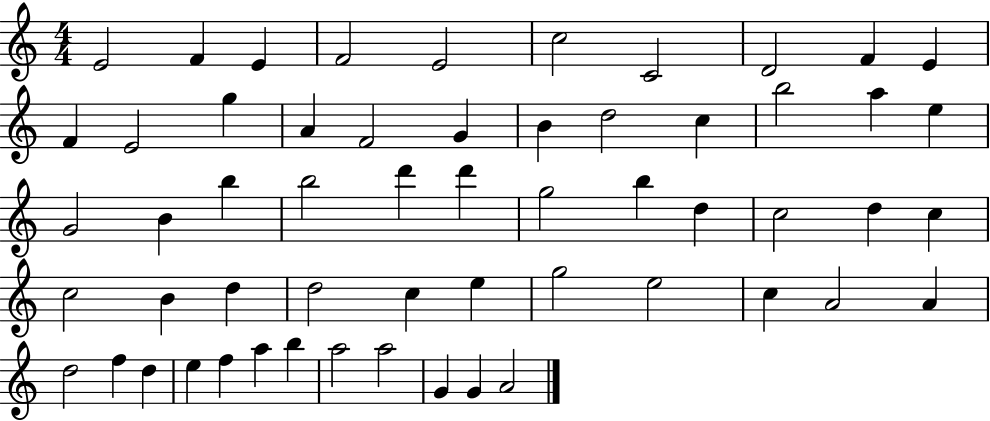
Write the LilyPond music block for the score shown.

{
  \clef treble
  \numericTimeSignature
  \time 4/4
  \key c \major
  e'2 f'4 e'4 | f'2 e'2 | c''2 c'2 | d'2 f'4 e'4 | \break f'4 e'2 g''4 | a'4 f'2 g'4 | b'4 d''2 c''4 | b''2 a''4 e''4 | \break g'2 b'4 b''4 | b''2 d'''4 d'''4 | g''2 b''4 d''4 | c''2 d''4 c''4 | \break c''2 b'4 d''4 | d''2 c''4 e''4 | g''2 e''2 | c''4 a'2 a'4 | \break d''2 f''4 d''4 | e''4 f''4 a''4 b''4 | a''2 a''2 | g'4 g'4 a'2 | \break \bar "|."
}